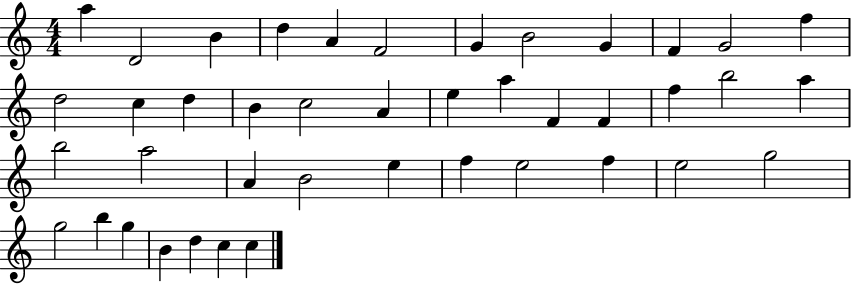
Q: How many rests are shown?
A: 0